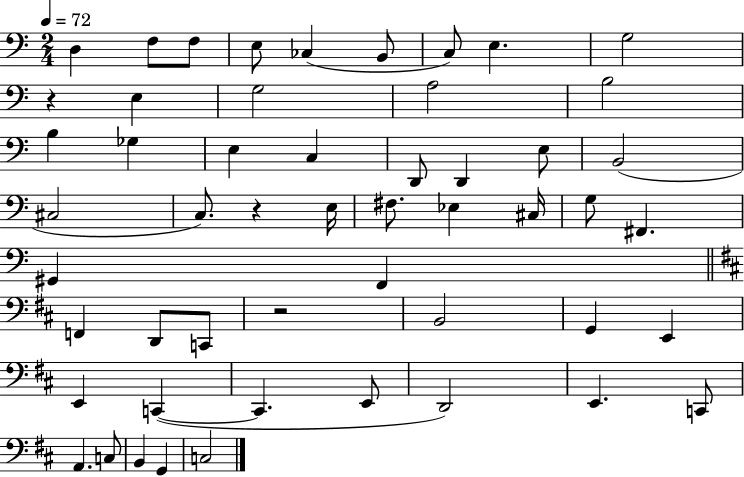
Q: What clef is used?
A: bass